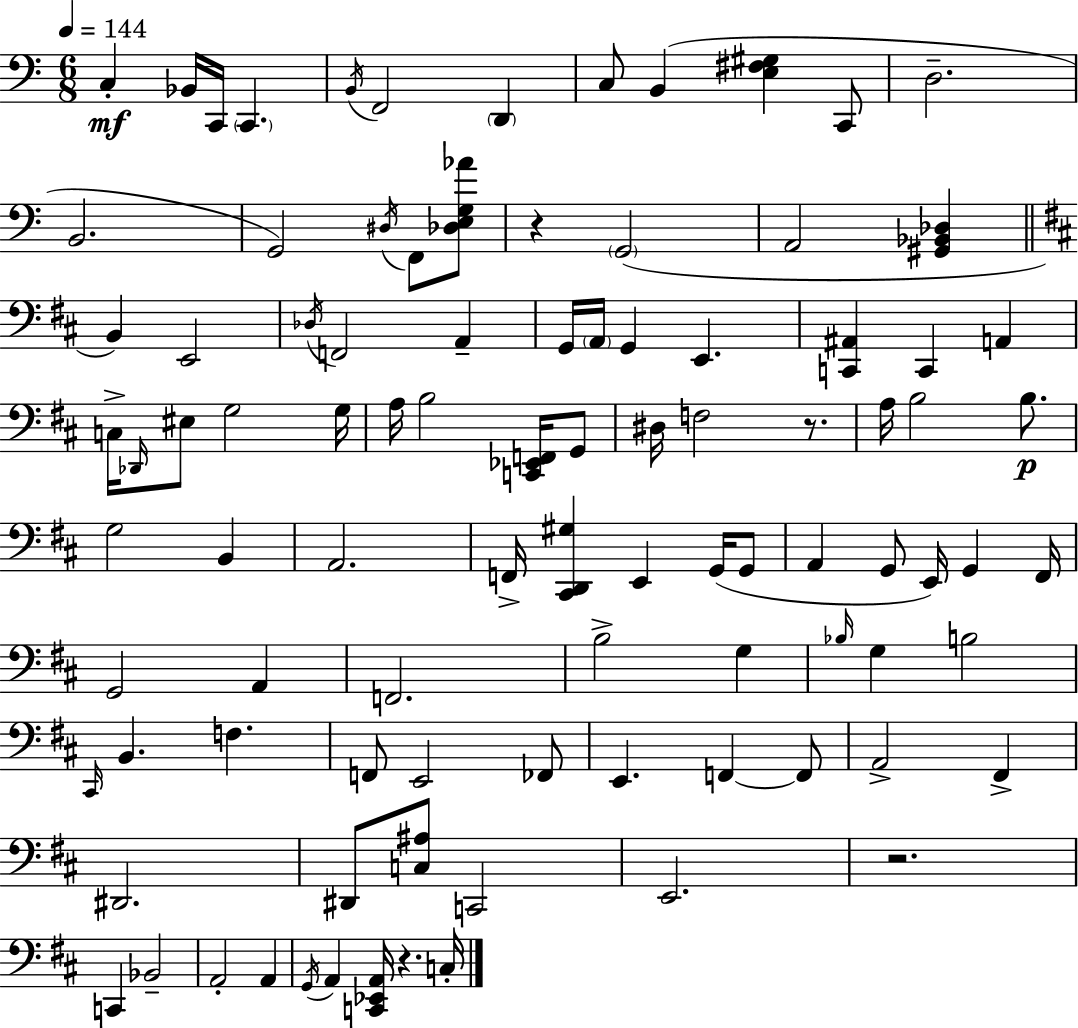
{
  \clef bass
  \numericTimeSignature
  \time 6/8
  \key c \major
  \tempo 4 = 144
  c4-.\mf bes,16 c,16 \parenthesize c,4. | \acciaccatura { b,16 } f,2 \parenthesize d,4 | c8 b,4( <e fis gis>4 c,8 | d2.-- | \break b,2. | g,2) \acciaccatura { dis16 } f,8 <des e g aes'>8 | r4 \parenthesize g,2( | a,2 <gis, bes, des>4 | \break \bar "||" \break \key d \major b,4) e,2 | \acciaccatura { des16 } f,2 a,4-- | g,16 \parenthesize a,16 g,4 e,4. | <c, ais,>4 c,4 a,4 | \break c16-> \grace { des,16 } eis8 g2 g16 | a16 b2 <c, ees, f,>16 g,8 | dis16 f2 r8. | a16 b2 b8.\p | \break g2 b,4 | a,2. | f,16-> <cis, d, gis>4 e,4 g,16( g,8 | a,4 g,8 e,16) g,4 fis,16 | \break g,2 a,4 | f,2. | b2-> g4 | \grace { bes16 } g4 b2 | \break \grace { cis,16 } b,4. f4. | f,8 e,2 fes,8 | e,4. f,4~ f,8 | a,2-> fis,4-> | \break dis,2. | dis,8 <c ais>8 c,2 | e,2. | r2. | \break c,4 bes,2-- | a,2-. a,4 | \acciaccatura { g,16 } a,4 <c, ees, a,>16 r4. c16-. | \bar "|."
}